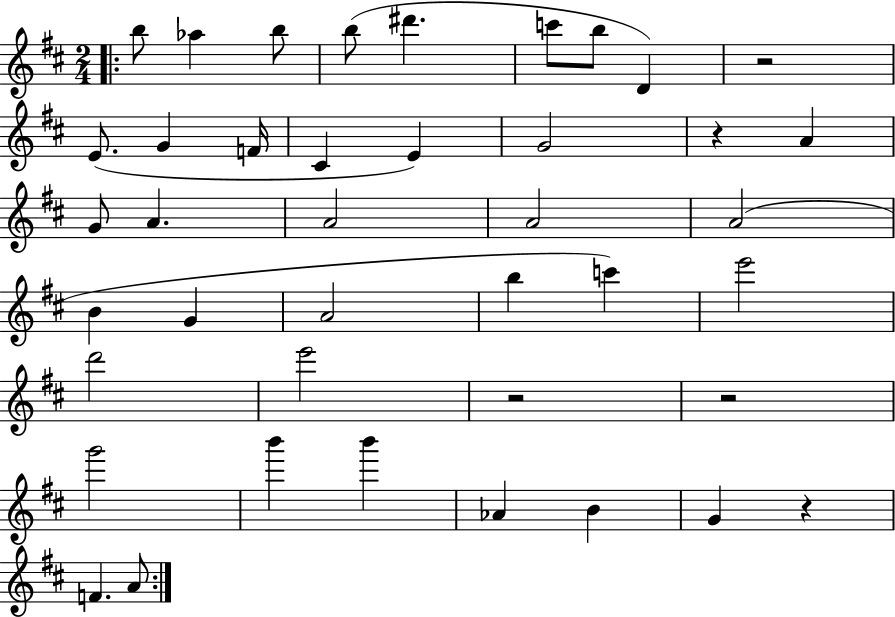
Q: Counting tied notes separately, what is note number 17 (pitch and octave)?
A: A4